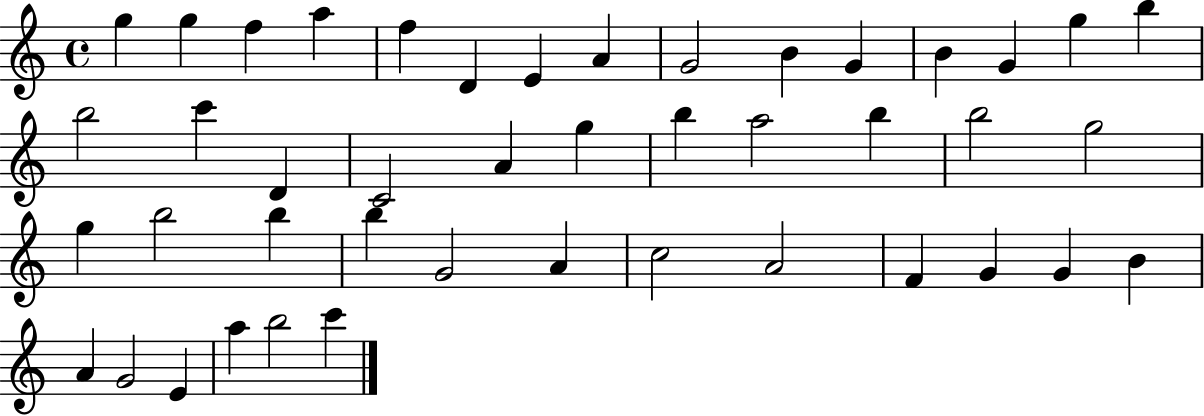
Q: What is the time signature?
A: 4/4